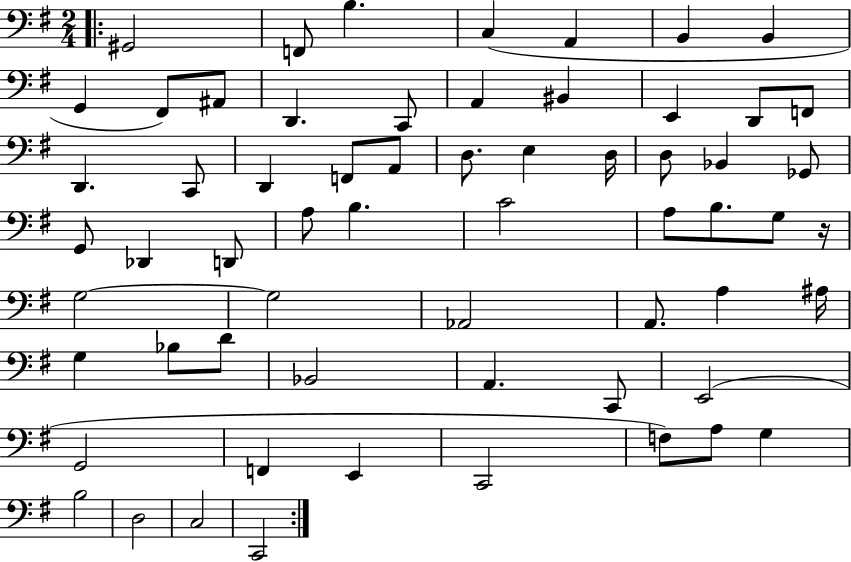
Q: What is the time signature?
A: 2/4